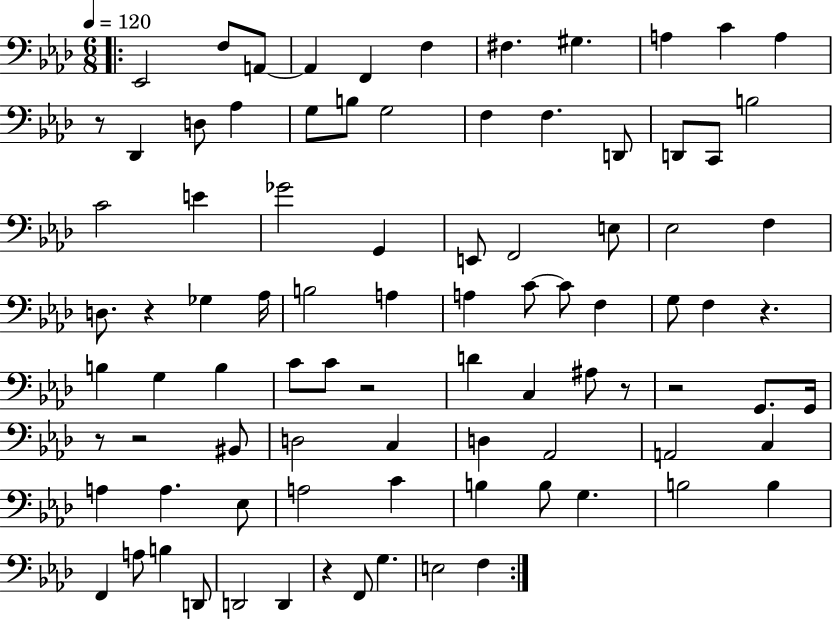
Eb2/h F3/e A2/e A2/q F2/q F3/q F#3/q. G#3/q. A3/q C4/q A3/q R/e Db2/q D3/e Ab3/q G3/e B3/e G3/h F3/q F3/q. D2/e D2/e C2/e B3/h C4/h E4/q Gb4/h G2/q E2/e F2/h E3/e Eb3/h F3/q D3/e. R/q Gb3/q Ab3/s B3/h A3/q A3/q C4/e C4/e F3/q G3/e F3/q R/q. B3/q G3/q B3/q C4/e C4/e R/h D4/q C3/q A#3/e R/e R/h G2/e. G2/s R/e R/h B#2/e D3/h C3/q D3/q Ab2/h A2/h C3/q A3/q A3/q. Eb3/e A3/h C4/q B3/q B3/e G3/q. B3/h B3/q F2/q A3/e B3/q D2/e D2/h D2/q R/q F2/e G3/q. E3/h F3/q